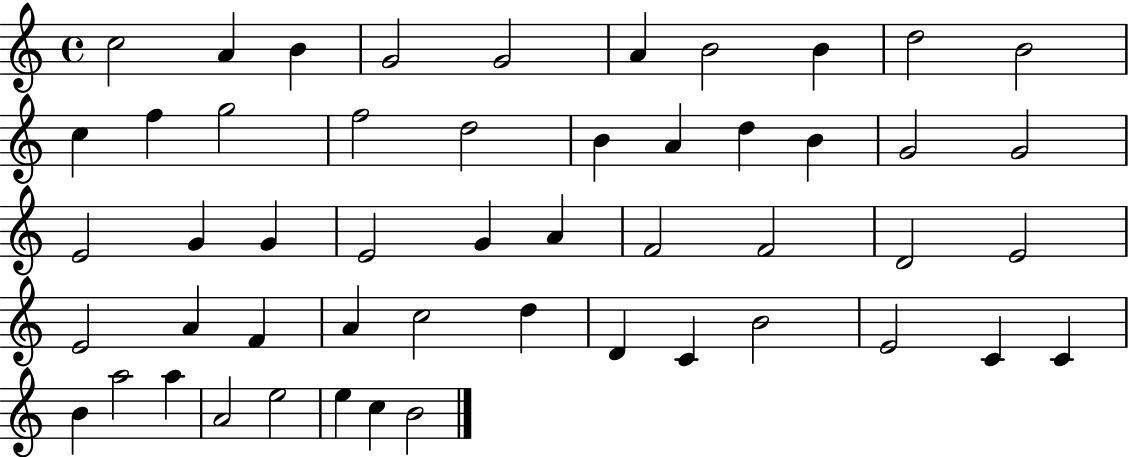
C5/h A4/q B4/q G4/h G4/h A4/q B4/h B4/q D5/h B4/h C5/q F5/q G5/h F5/h D5/h B4/q A4/q D5/q B4/q G4/h G4/h E4/h G4/q G4/q E4/h G4/q A4/q F4/h F4/h D4/h E4/h E4/h A4/q F4/q A4/q C5/h D5/q D4/q C4/q B4/h E4/h C4/q C4/q B4/q A5/h A5/q A4/h E5/h E5/q C5/q B4/h